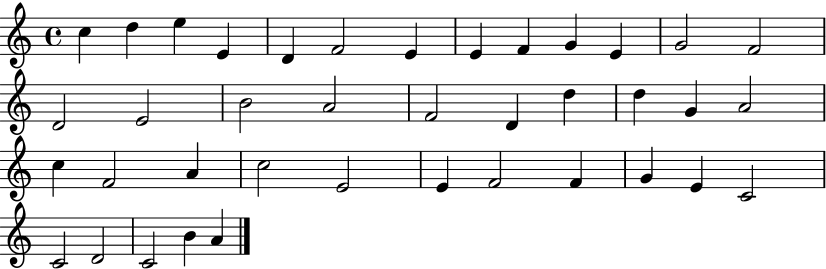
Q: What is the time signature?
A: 4/4